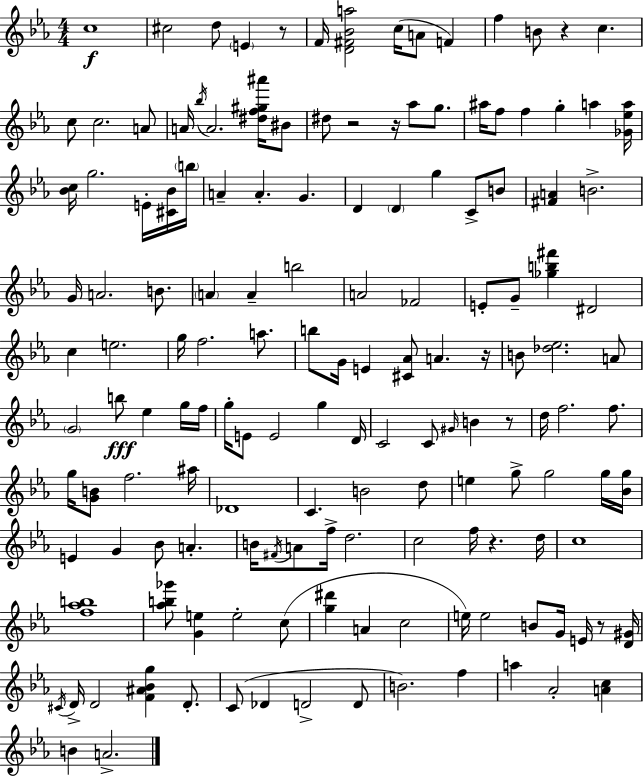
C5/w C#5/h D5/e E4/q R/e F4/s [D4,F#4,Bb4,A5]/h C5/s A4/e F4/q F5/q B4/e R/q C5/q. C5/e C5/h. A4/e A4/s {Bb5/s} A4/h. [D#5,F5,G#5,A#6]/s B#4/e D#5/e R/h R/s Ab5/e G5/e. A#5/s F5/e F5/q G5/q A5/q [Gb4,Eb5,A5]/s [Bb4,C5]/s G5/h. E4/s [C#4,Bb4]/s B5/s A4/q A4/q. G4/q. D4/q D4/q G5/q C4/e B4/e [F#4,A4]/q B4/h. G4/s A4/h. B4/e. A4/q A4/q B5/h A4/h Fb4/h E4/e G4/e [Gb5,B5,F#6]/q D#4/h C5/q E5/h. G5/s F5/h. A5/e. B5/e G4/s E4/q [C#4,Ab4]/e A4/q. R/s B4/e [Db5,Eb5]/h. A4/e G4/h B5/e Eb5/q G5/s F5/s G5/s E4/e E4/h G5/q D4/s C4/h C4/e {G#4/s} B4/q R/e D5/s F5/h. F5/e. G5/s [G4,B4]/e F5/h. A#5/s Db4/w C4/q. B4/h D5/e E5/q G5/e G5/h G5/s [Bb4,G5]/s E4/q G4/q Bb4/e A4/q. B4/s {F#4/s} A4/e F5/s D5/h. C5/h F5/s R/q. D5/s C5/w [F5,Ab5,B5]/w [Ab5,B5,Gb6]/e [G4,E5]/q E5/h C5/e [G5,D#6]/q A4/q C5/h E5/s E5/h B4/e G4/s E4/s R/e [D4,G#4]/s {C#4/s} D4/s D4/h [F4,A#4,Bb4,G5]/q D4/e. C4/e Db4/q D4/h D4/e B4/h. F5/q A5/q Ab4/h [A4,C5]/q B4/q A4/h.